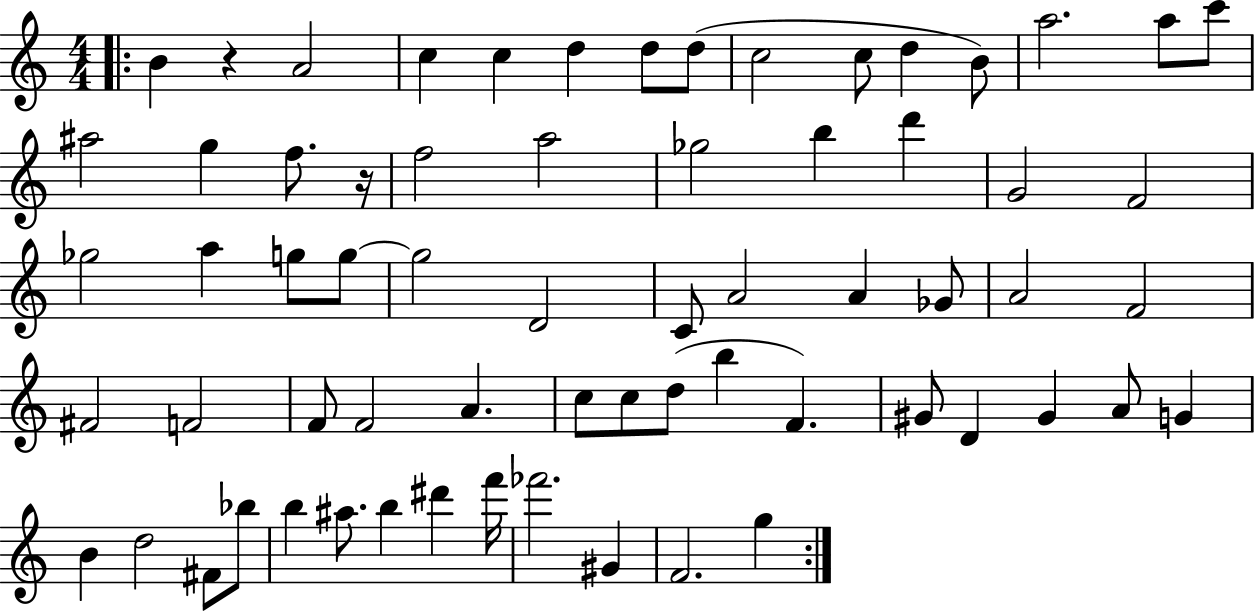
B4/q R/q A4/h C5/q C5/q D5/q D5/e D5/e C5/h C5/e D5/q B4/e A5/h. A5/e C6/e A#5/h G5/q F5/e. R/s F5/h A5/h Gb5/h B5/q D6/q G4/h F4/h Gb5/h A5/q G5/e G5/e G5/h D4/h C4/e A4/h A4/q Gb4/e A4/h F4/h F#4/h F4/h F4/e F4/h A4/q. C5/e C5/e D5/e B5/q F4/q. G#4/e D4/q G#4/q A4/e G4/q B4/q D5/h F#4/e Bb5/e B5/q A#5/e. B5/q D#6/q F6/s Fb6/h. G#4/q F4/h. G5/q